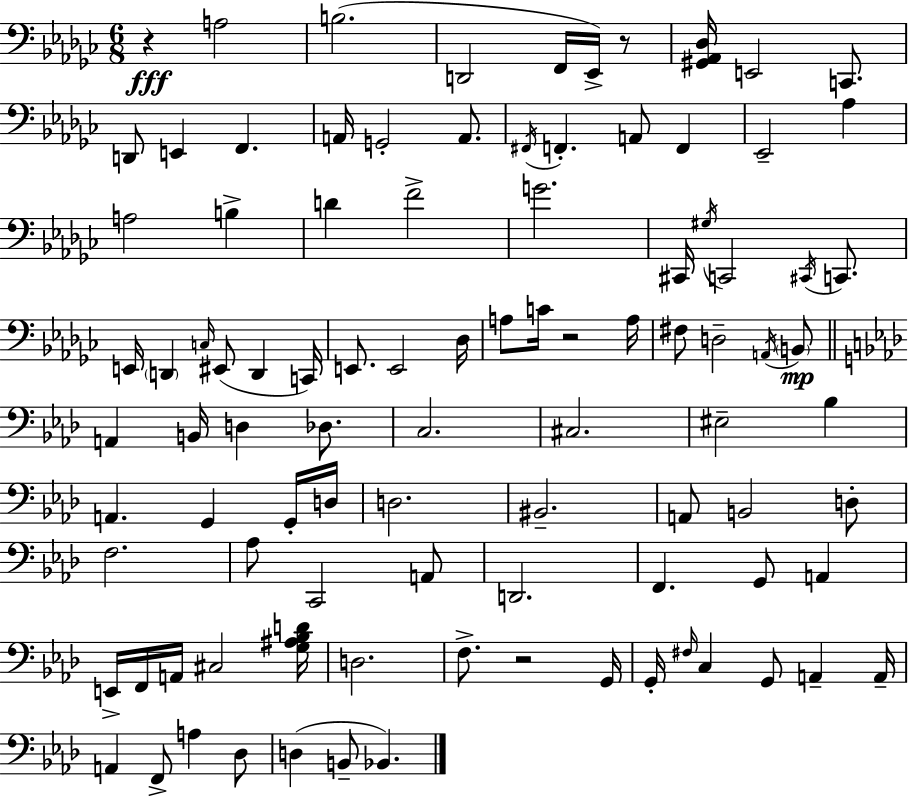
R/q A3/h B3/h. D2/h F2/s Eb2/s R/e [G#2,Ab2,Db3]/s E2/h C2/e. D2/e E2/q F2/q. A2/s G2/h A2/e. {F#2/s} F2/q. A2/e F2/q Eb2/h Ab3/q A3/h B3/q D4/q F4/h G4/h. C#2/s {G#3/s} C2/h {C#2/s} C2/e. E2/s D2/q {C3/s} E#2/e D2/q C2/s E2/e. E2/h Db3/s A3/e C4/s R/h A3/s F#3/e D3/h {A2/s} B2/e A2/q B2/s D3/q Db3/e. C3/h. C#3/h. E#3/h Bb3/q A2/q. G2/q G2/s D3/s D3/h. B#2/h. A2/e B2/h D3/e F3/h. Ab3/e C2/h A2/e D2/h. F2/q. G2/e A2/q E2/s F2/s A2/s C#3/h [G3,A#3,Bb3,D4]/s D3/h. F3/e. R/h G2/s G2/s {F#3/s} C3/q G2/e A2/q A2/s A2/q F2/e A3/q Db3/e D3/q B2/e Bb2/q.